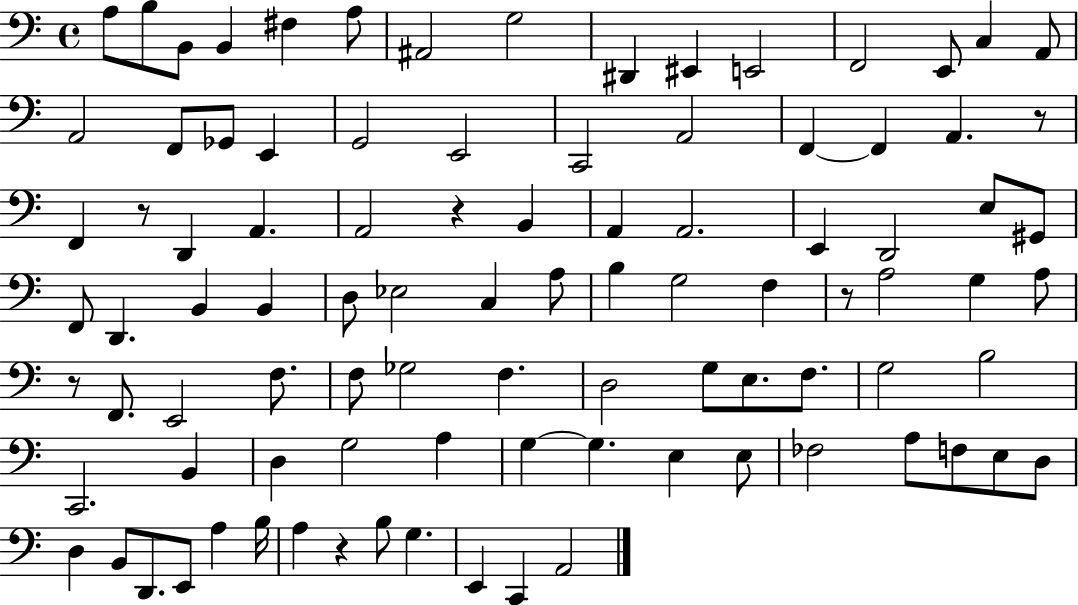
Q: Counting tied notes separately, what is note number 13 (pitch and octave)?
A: E2